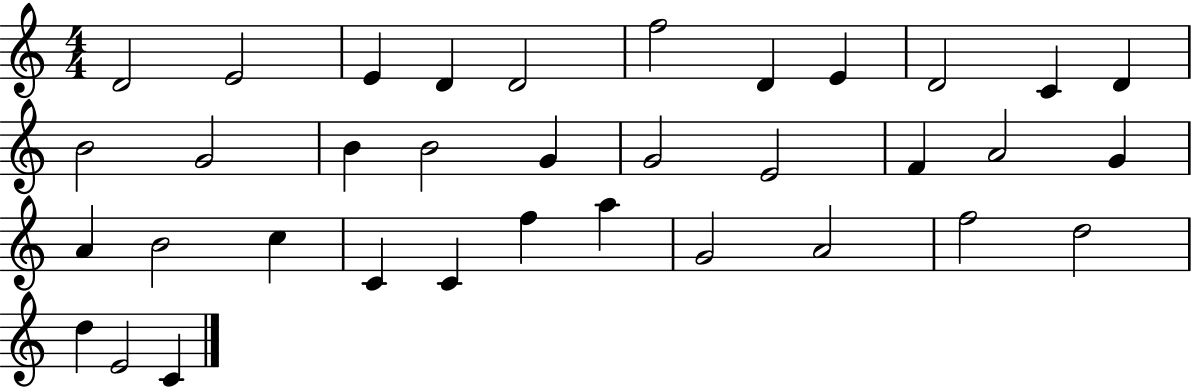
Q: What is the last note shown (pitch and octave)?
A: C4